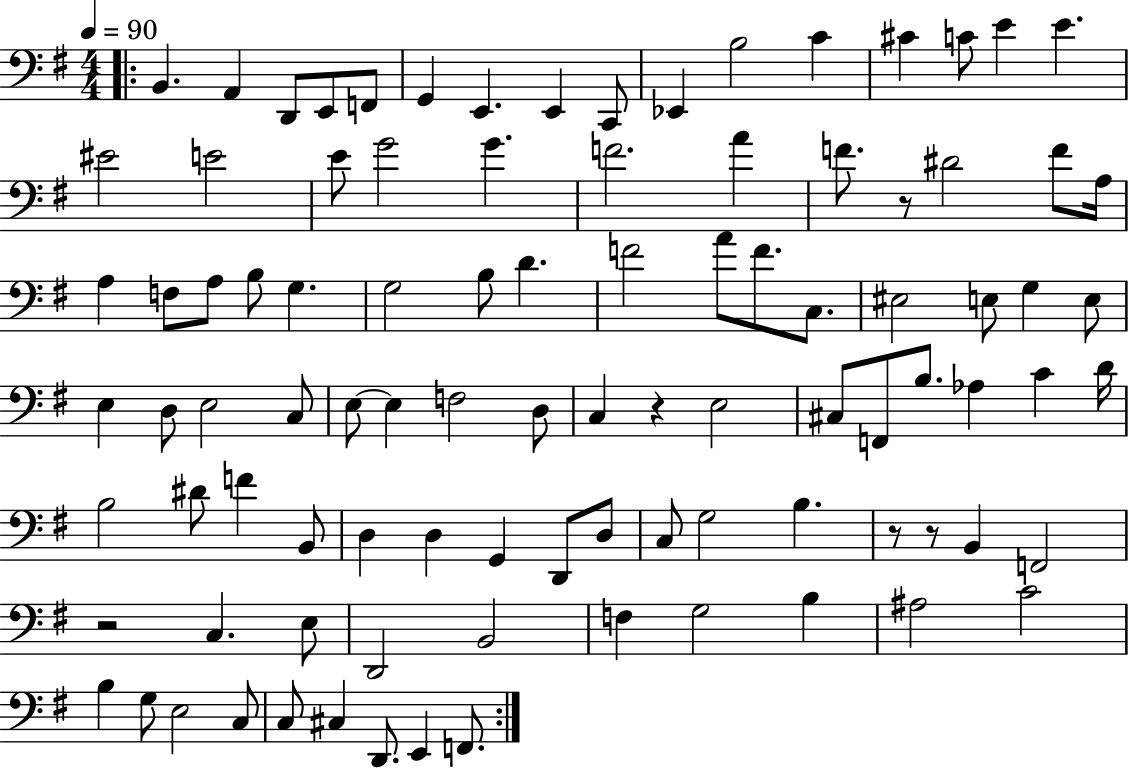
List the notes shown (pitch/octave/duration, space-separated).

B2/q. A2/q D2/e E2/e F2/e G2/q E2/q. E2/q C2/e Eb2/q B3/h C4/q C#4/q C4/e E4/q E4/q. E#4/h E4/h E4/e G4/h G4/q. F4/h. A4/q F4/e. R/e D#4/h F4/e A3/s A3/q F3/e A3/e B3/e G3/q. G3/h B3/e D4/q. F4/h A4/e F4/e. C3/e. E#3/h E3/e G3/q E3/e E3/q D3/e E3/h C3/e E3/e E3/q F3/h D3/e C3/q R/q E3/h C#3/e F2/e B3/e. Ab3/q C4/q D4/s B3/h D#4/e F4/q B2/e D3/q D3/q G2/q D2/e D3/e C3/e G3/h B3/q. R/e R/e B2/q F2/h R/h C3/q. E3/e D2/h B2/h F3/q G3/h B3/q A#3/h C4/h B3/q G3/e E3/h C3/e C3/e C#3/q D2/e. E2/q F2/e.